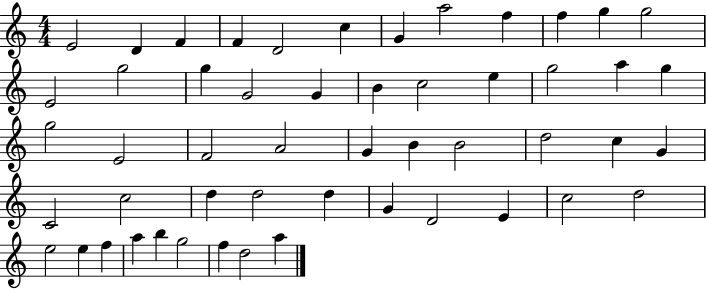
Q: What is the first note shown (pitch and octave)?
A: E4